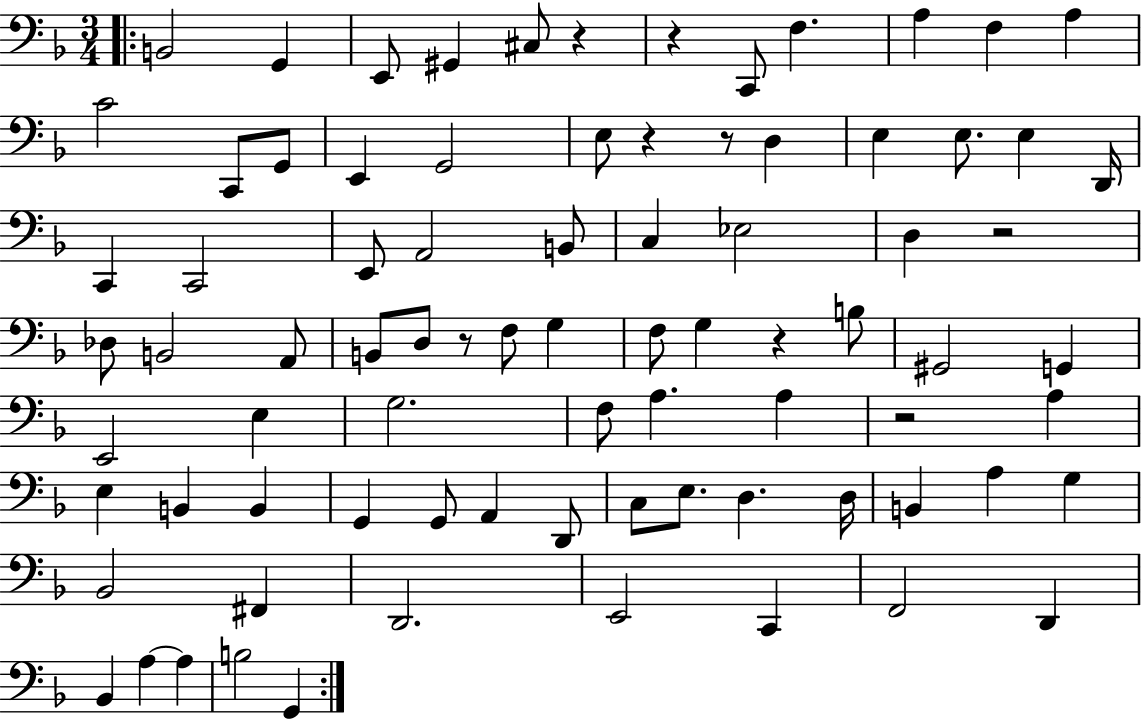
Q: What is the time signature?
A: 3/4